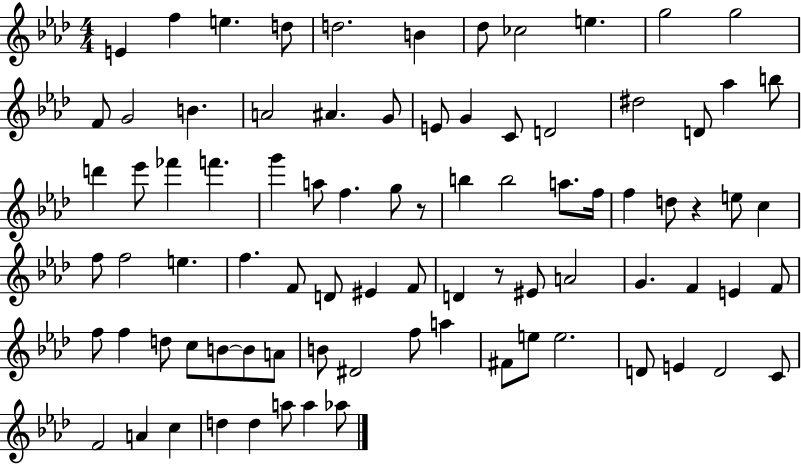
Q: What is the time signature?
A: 4/4